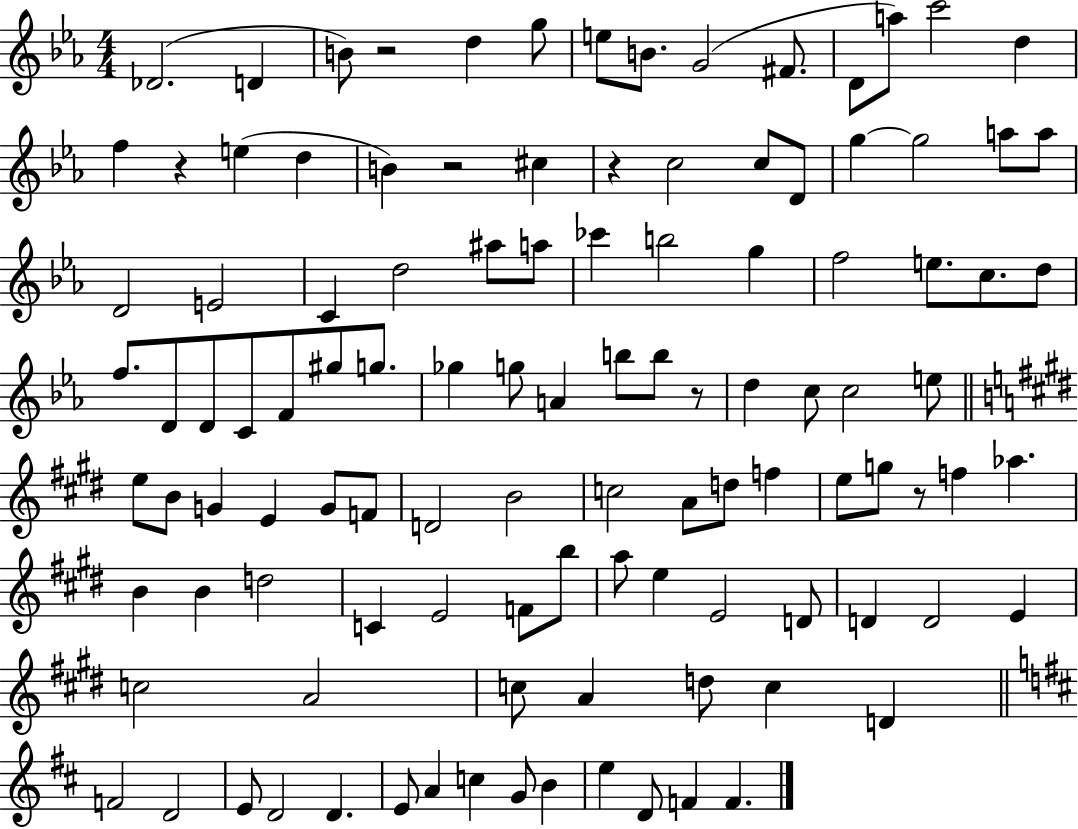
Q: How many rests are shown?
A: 6